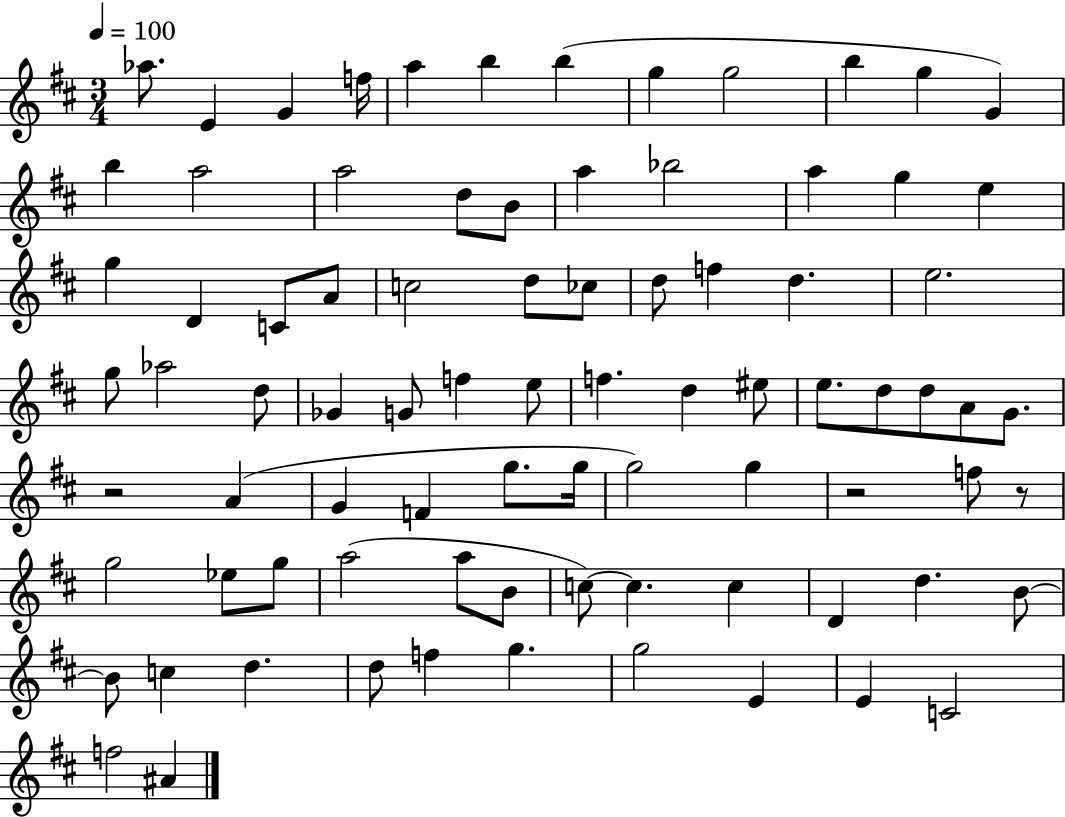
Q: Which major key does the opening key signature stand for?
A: D major